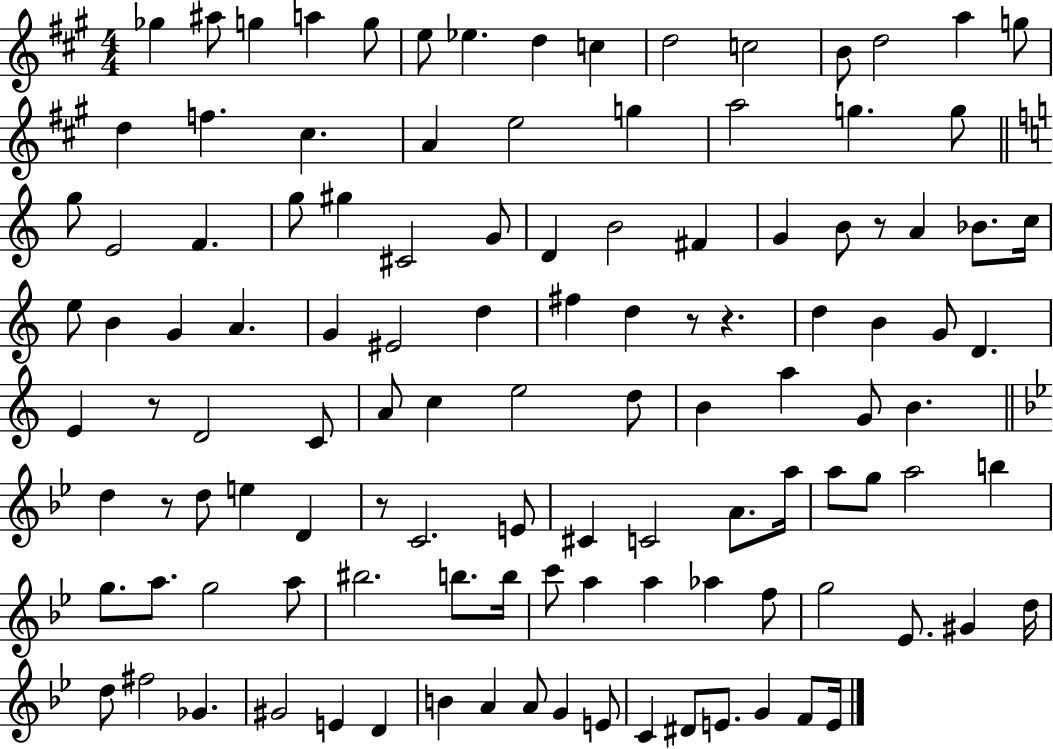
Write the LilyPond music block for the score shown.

{
  \clef treble
  \numericTimeSignature
  \time 4/4
  \key a \major
  ges''4 ais''8 g''4 a''4 g''8 | e''8 ees''4. d''4 c''4 | d''2 c''2 | b'8 d''2 a''4 g''8 | \break d''4 f''4. cis''4. | a'4 e''2 g''4 | a''2 g''4. g''8 | \bar "||" \break \key a \minor g''8 e'2 f'4. | g''8 gis''4 cis'2 g'8 | d'4 b'2 fis'4 | g'4 b'8 r8 a'4 bes'8. c''16 | \break e''8 b'4 g'4 a'4. | g'4 eis'2 d''4 | fis''4 d''4 r8 r4. | d''4 b'4 g'8 d'4. | \break e'4 r8 d'2 c'8 | a'8 c''4 e''2 d''8 | b'4 a''4 g'8 b'4. | \bar "||" \break \key bes \major d''4 r8 d''8 e''4 d'4 | r8 c'2. e'8 | cis'4 c'2 a'8. a''16 | a''8 g''8 a''2 b''4 | \break g''8. a''8. g''2 a''8 | bis''2. b''8. b''16 | c'''8 a''4 a''4 aes''4 f''8 | g''2 ees'8. gis'4 d''16 | \break d''8 fis''2 ges'4. | gis'2 e'4 d'4 | b'4 a'4 a'8 g'4 e'8 | c'4 dis'8 e'8. g'4 f'8 e'16 | \break \bar "|."
}